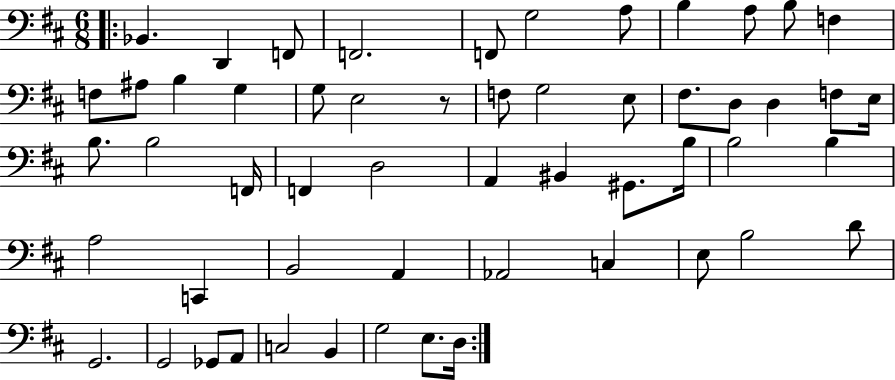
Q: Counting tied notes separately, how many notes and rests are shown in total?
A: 55